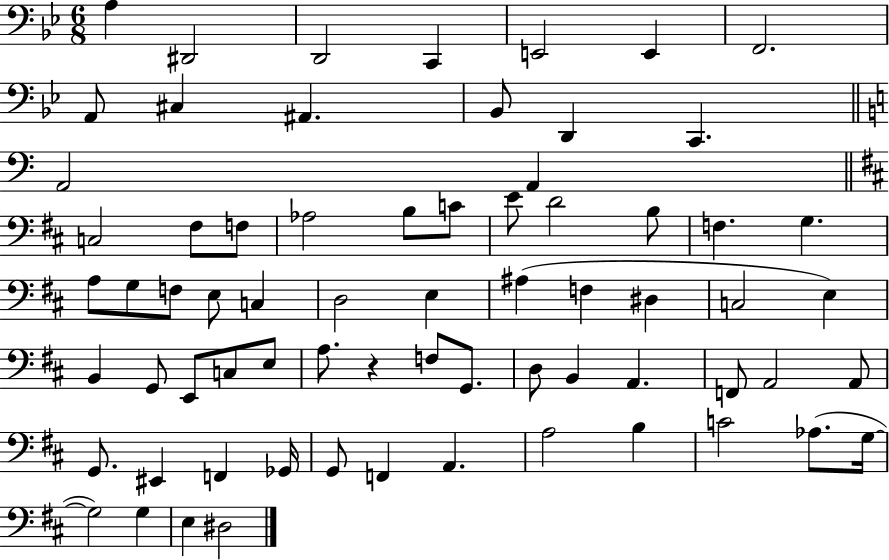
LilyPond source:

{
  \clef bass
  \numericTimeSignature
  \time 6/8
  \key bes \major
  a4 dis,2 | d,2 c,4 | e,2 e,4 | f,2. | \break a,8 cis4 ais,4. | bes,8 d,4 c,4. | \bar "||" \break \key a \minor a,2 a,4 | \bar "||" \break \key b \minor c2 fis8 f8 | aes2 b8 c'8 | e'8 d'2 b8 | f4. g4. | \break a8 g8 f8 e8 c4 | d2 e4 | ais4( f4 dis4 | c2 e4) | \break b,4 g,8 e,8 c8 e8 | a8. r4 f8 g,8. | d8 b,4 a,4. | f,8 a,2 a,8 | \break g,8. eis,4 f,4 ges,16 | g,8 f,4 a,4. | a2 b4 | c'2 aes8.( g16~ | \break g2) g4 | e4 dis2 | \bar "|."
}